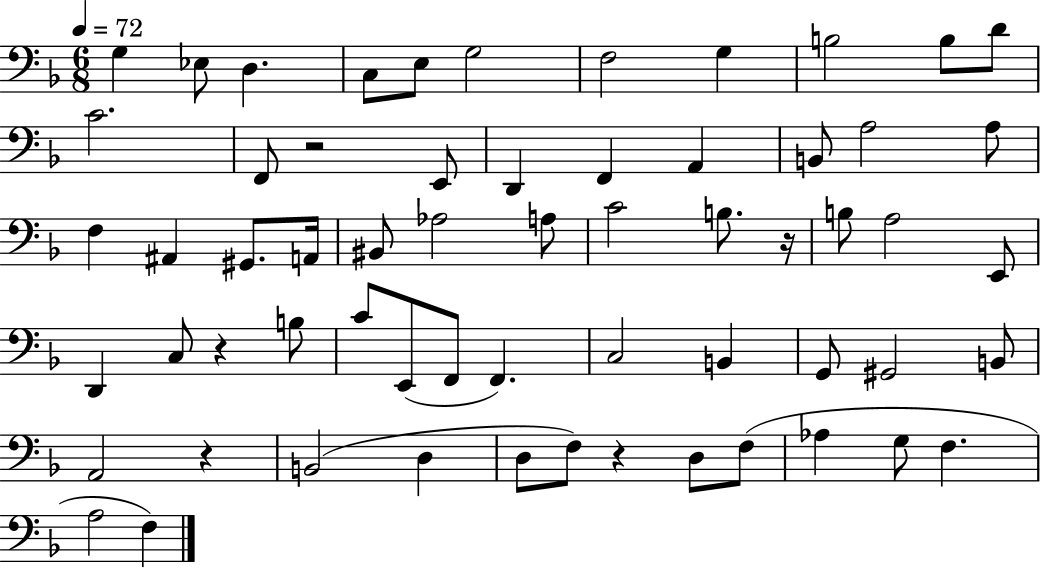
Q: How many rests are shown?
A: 5